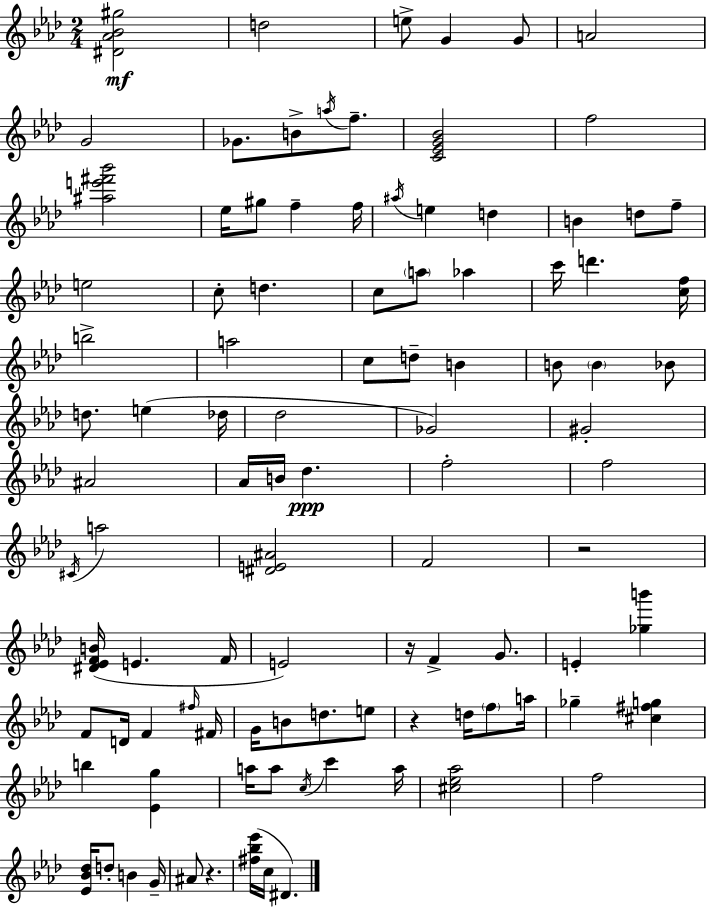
{
  \clef treble
  \numericTimeSignature
  \time 2/4
  \key f \minor
  <dis' aes' bes' gis''>2\mf | d''2 | e''8-> g'4 g'8 | a'2 | \break g'2 | ges'8. b'8-> \acciaccatura { a''16 } f''8.-- | <c' ees' g' bes'>2 | f''2 | \break <ais'' e''' fis''' bes'''>2 | ees''16 gis''8 f''4-- f''16 | \acciaccatura { ais''16 } e''4 d''4 | b'4 d''8 f''8-- | \break e''2 | c''8-. d''4. | c''8 \parenthesize a''8 aes''4 | c'''16 d'''4. <c'' f''>16 | \break b''2-> | a''2 | c''8 d''8-- b'4 | b'8 \parenthesize b'4 bes'8 | \break d''8. e''4( des''16 | des''2 | ges'2) | gis'2-. | \break ais'2 | aes'16 b'16 des''4.\ppp | f''2-. | f''2 | \break \acciaccatura { cis'16 } a''2 | <dis' e' ais'>2 | f'2 | r2 | \break <dis' ees' f' b'>16( e'4. f'16 | e'2) | r16 f'4-> g'8. | e'4-. <ges'' b'''>4 | \break f'8 d'16 f'4 \grace { fis''16 } fis'16 | g'16 b'8 d''8. e''8 | r4 d''16 \parenthesize f''8 a''16 | ges''4-- <cis'' fis'' g''>4 | \break b''4 <ees' g''>4 | a''16 a''8 \acciaccatura { c''16 } c'''4 a''16 | <cis'' ees'' aes''>2 | f''2 | \break <ees' bes' des''>16 d''8-. b'4 g'16-- | ais'8 r4. | <fis'' bes'' ees'''>16( c''16 dis'4.) | \bar "|."
}